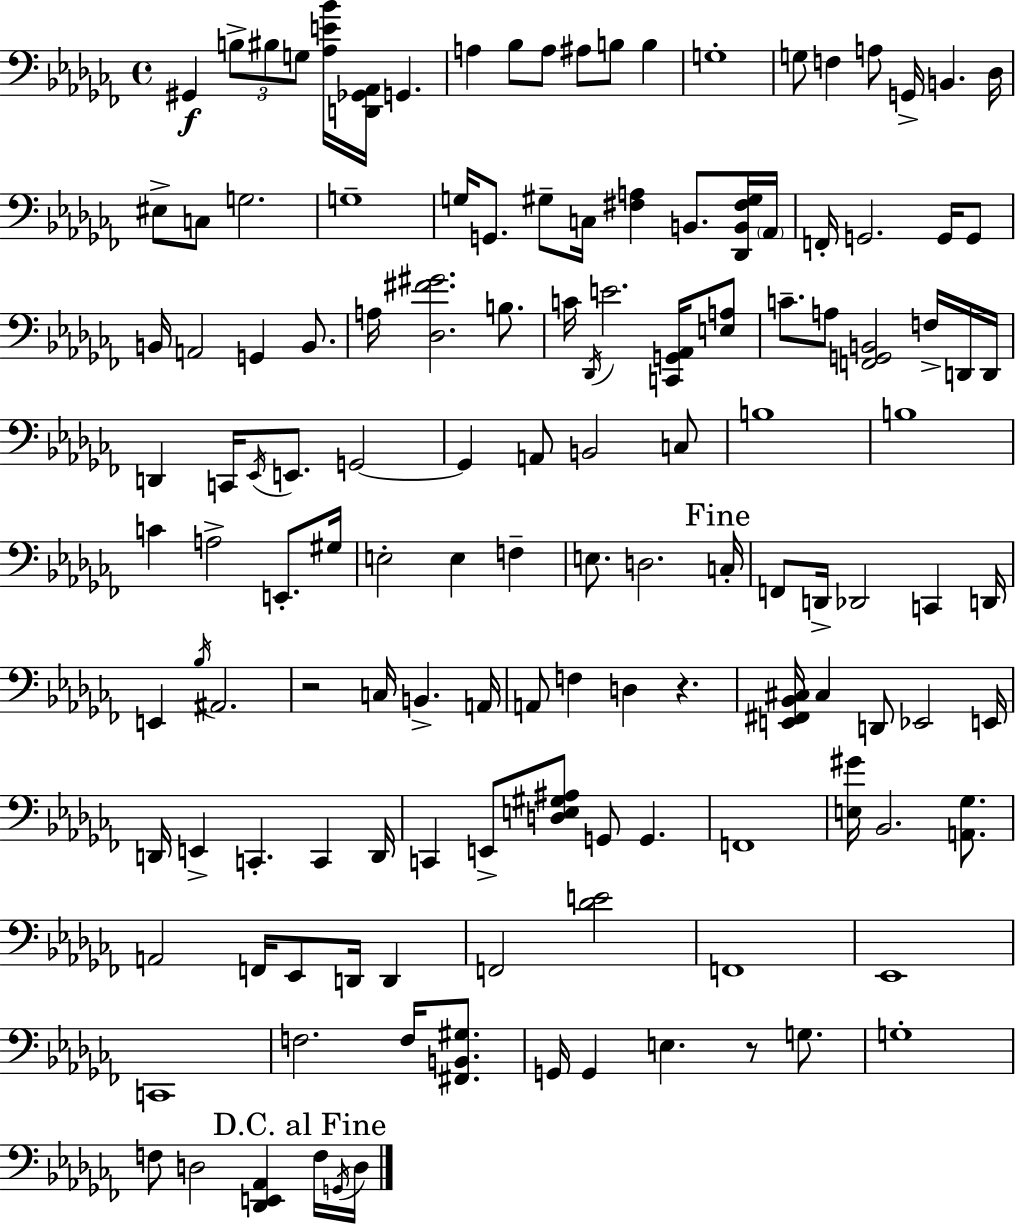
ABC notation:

X:1
T:
M:C
L:1/8
K:Abm clef=bass
!f!^G,,2 (3!accent!=B, ^B, =G, [A,=E_B]/2 [=D,,_G,,A,,]/2 =G,,3 | =A,2 B, =A, ^A, =B, =B,2 | .=G,8 | =G, =F,2 =A, !accent!=G,,/2 =B,,3 D,/2 |
!accent!^E, =C, =G,6 | !tenuto!=G,8 | =G,/2 =G,,3/2 !tenuto!^G, =C,/2 [^F,=A,]2 =B,,3/2 [D,,=B,,^F,^G,]/2 _A,,/2 | .=F,,/2 =G,,6 =G,,/2 =G,, |
=B,,/2 =A,,4 =G,,2 =B,,3/2 | =A,/2 [D,^F^G]6 =B,3/2 | =C/2 {/D,,/2} =E6 [=C,,=G,,A,,]/2 [=E,=A,] | !tenuto!=C3/2 =A, [=F,,=G,,=B,,]4 !accent!=F,/2 =D,,/2 =D,,/2 |
=D,,2 =C,,/2 {/E,,/2} =E,,3/2 =G,,4- | =G,,2 =A,, =B,,4 =C, | =B,8 | =B,8 |
=C2 !accent!=A,4 .=E,,3/2 ^G,/2 | .=E,4 =E,2 !tenuto!=F,2 | =E,3/2 =D,6 .=C,/2 "^Fine"| =F,, !accent!=D,,/2 _D,,4 =C,,2 =D,,/2 |
=E,,2 {/B,/2} ^A,,6 | z4 =C,/2 !accent!=B,,3 =A,,/2 | =A,, =F,2 =D,2 z3 | [=E,,^F,,B,,^C,]/2 ^C,2 =D,, _E,,4 =E,,/2 |
=D,,/2 !accent!=E,,2 .=C,,3 =C,,2 =D,,/2 | =C,,2 !accent!=E,, [=D,=E,^G,^A,] =G,, =G,,3 | =F,,8 | [=E,^G]/2 B,,6 [=A,,_G,]3/2 |
=A,,4 =F,,/2 E,, =D,,/2 =D,,2 | =F,,4 [D=E]4 | =F,,8 | E,,8 |
=C,,8 | =F,6 =F,/2 [^F,,=B,,^G,]3/2 | =G,,/2 =G,,2 =E,3 z =G,3/2 | .=G,8 |
=F, =D,4 [_D,,=E,,A,,]2 =F,/2 {/=G,,/2} =D,/2 "^D.C. al Fine"|]